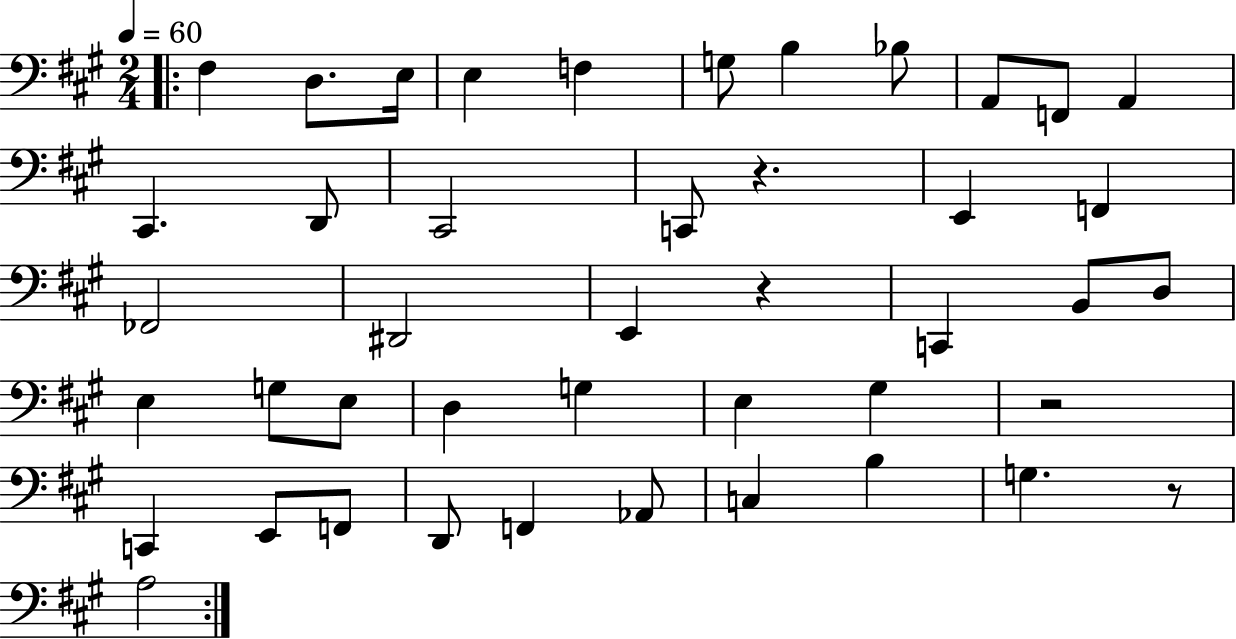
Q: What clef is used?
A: bass